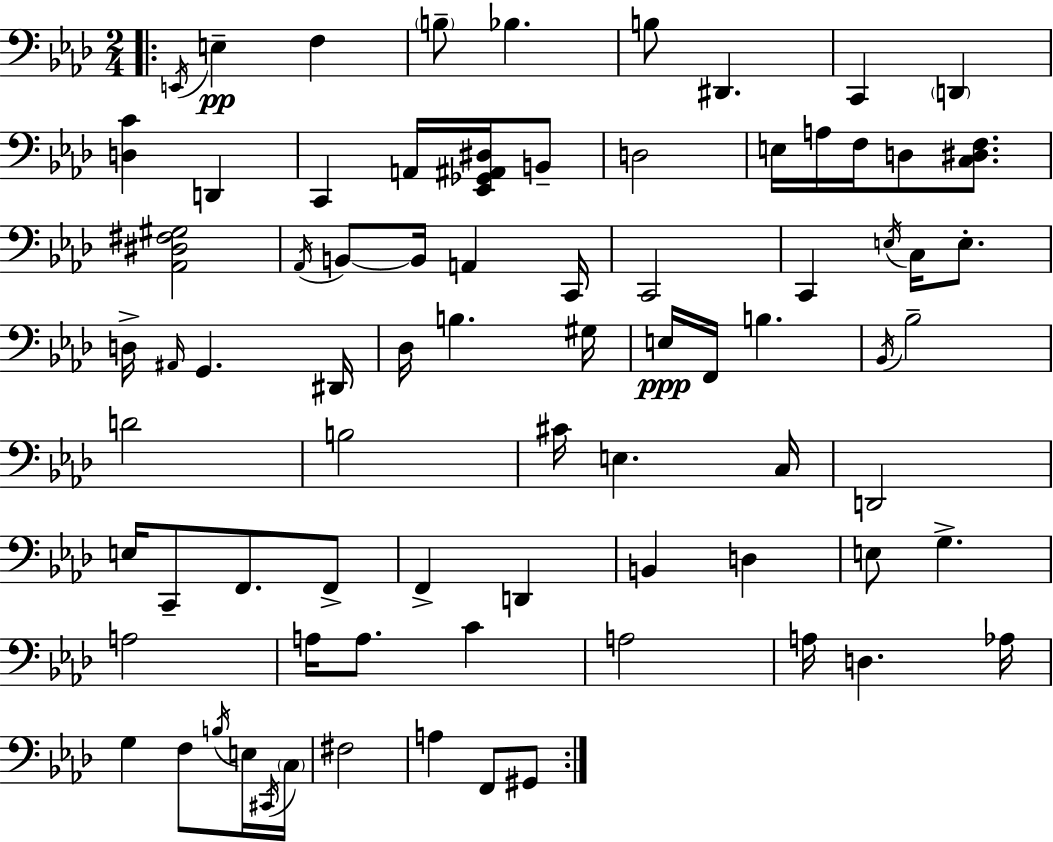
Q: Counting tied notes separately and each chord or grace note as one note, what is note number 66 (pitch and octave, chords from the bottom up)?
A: A3